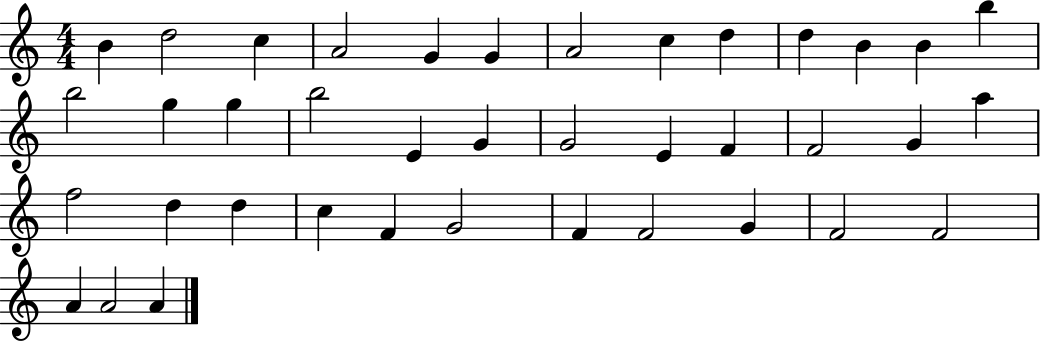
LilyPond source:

{
  \clef treble
  \numericTimeSignature
  \time 4/4
  \key c \major
  b'4 d''2 c''4 | a'2 g'4 g'4 | a'2 c''4 d''4 | d''4 b'4 b'4 b''4 | \break b''2 g''4 g''4 | b''2 e'4 g'4 | g'2 e'4 f'4 | f'2 g'4 a''4 | \break f''2 d''4 d''4 | c''4 f'4 g'2 | f'4 f'2 g'4 | f'2 f'2 | \break a'4 a'2 a'4 | \bar "|."
}